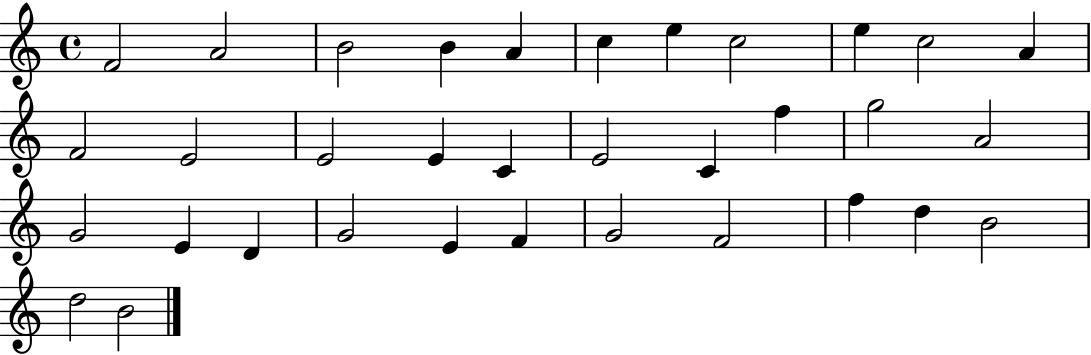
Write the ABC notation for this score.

X:1
T:
M:C
L:1/8
K:C
F4 A4 | B4 B2 A2 | c2 e2 c4 | e2 c4 A2 |
F4 E4 | E4 E2 C2 | E4 C2 f2 | g4 A4 |
G4 E2 D2 | G4 E2 F2 | G4 F4 | f2 d2 B4 |
d4 B4 |]